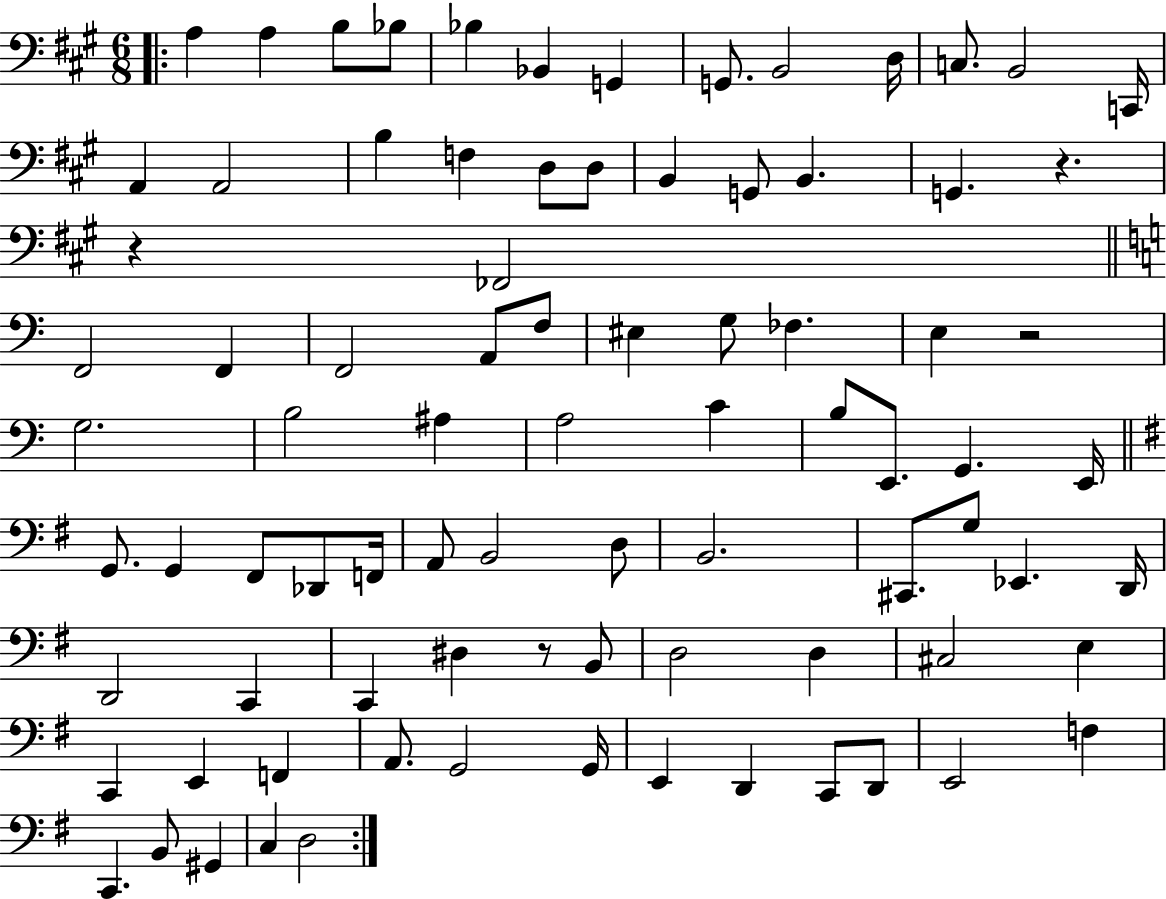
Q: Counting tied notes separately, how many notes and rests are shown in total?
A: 85